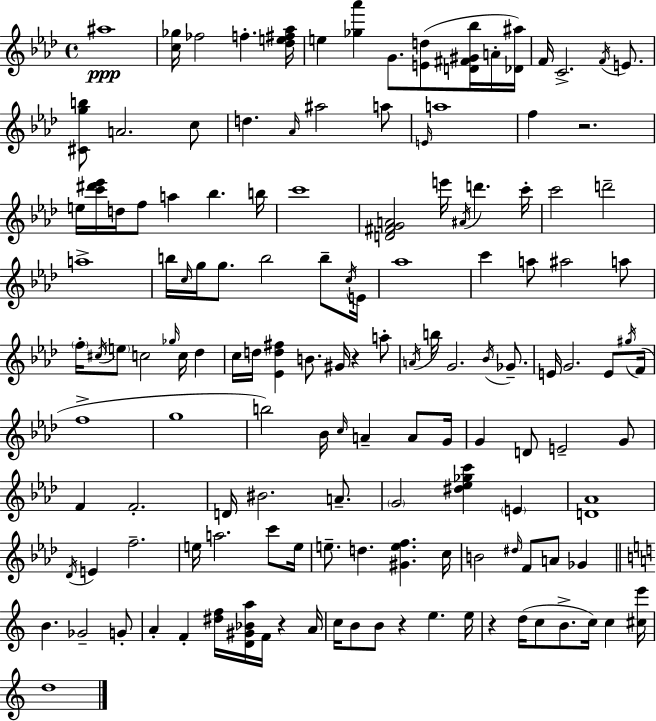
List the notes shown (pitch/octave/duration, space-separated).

A#5/w [C5,Gb5]/s Fb5/h F5/q. [Db5,E5,F#5,Ab5]/s E5/q [Gb5,Ab6]/q G4/e. [E4,D5]/e [D4,F#4,G#4,Bb5]/s A4/s [Db4,A#5]/s F4/s C4/h. {F4/s} E4/e. [C#4,G5,B5]/e A4/h. C5/e D5/q. {Ab4/s} A#5/h A5/e {E4/s} A5/w F5/q R/h. E5/s [C6,D#6,Eb6]/s D5/s F5/e A5/q Bb5/q. B5/s C6/w [D4,F#4,G4,A4]/h E6/s {A#4/s} D6/q. C6/s C6/h D6/h A5/w B5/s {C5/s} G5/s G5/e. B5/h B5/e {C5/s} E4/s Ab5/w C6/q A5/e A#5/h A5/e F5/s {C#5/s} E5/e C5/h {Gb5/s} C5/s Db5/q C5/s D5/s [Eb4,D5,F#5]/q B4/e. G#4/s R/q A5/e {A4/s} B5/s G4/h. {Bb4/s} Gb4/e. E4/s G4/h. E4/e {G#5/s} F4/s F5/w G5/w B5/h Bb4/s {C5/s} A4/q A4/e G4/s G4/q D4/e E4/h G4/e F4/q F4/h. D4/s B#4/h. A4/e. G4/h [D#5,Eb5,Gb5,C6]/q E4/q [D4,Ab4]/w {Db4/s} E4/q F5/h. E5/s A5/h. C6/e E5/s E5/e. D5/q. [G#4,E5,F5]/q. C5/s B4/h {D#5/s} F4/e A4/e Gb4/q B4/q. Gb4/h G4/e A4/q F4/q [D#5,F5]/s [D4,G#4,Bb4,A5]/s F4/s R/q A4/s C5/s B4/e B4/e R/q E5/q. E5/s R/q D5/s C5/e B4/e. C5/s C5/q [C#5,E6]/s D5/w